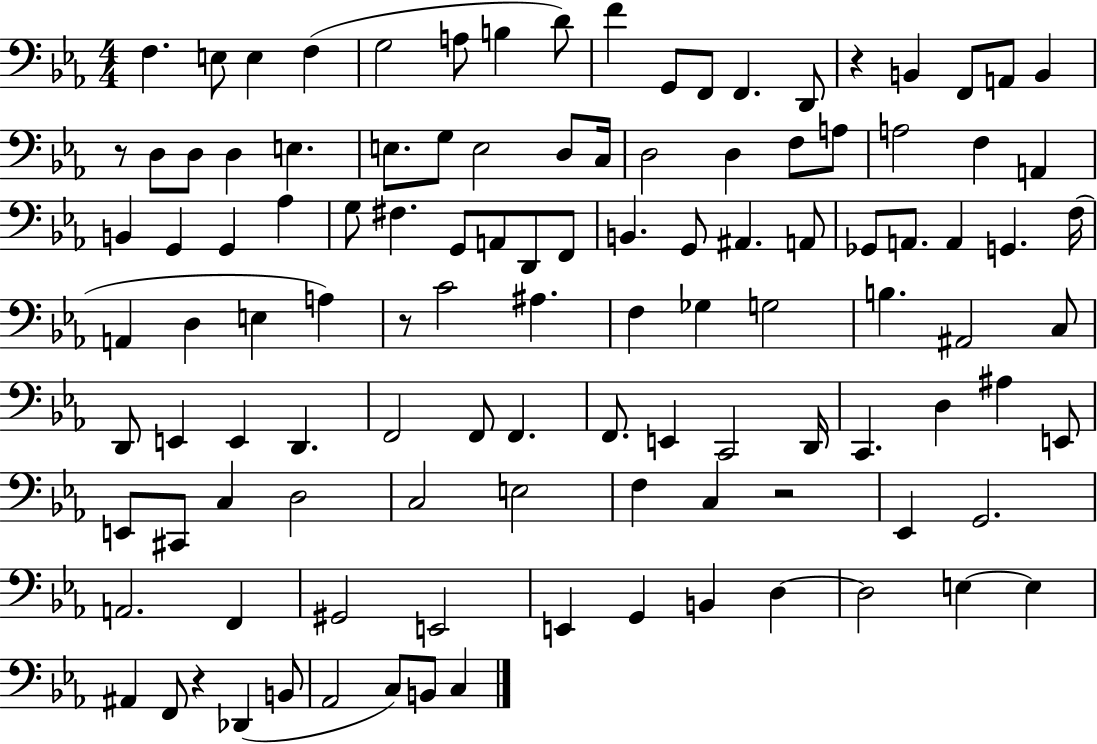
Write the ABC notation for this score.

X:1
T:
M:4/4
L:1/8
K:Eb clef=bass
F,3 =E, =E,2 (F,2 | G,4 =A, =B,2 D) | F2 G,, F,, F,,3 D,, | z2 =B,,2 F,, =A,, =B,,2 |
z D, D, D,2 =E,3 | =E,3/2 G, =E,4 D, C,/2 | D,4 D,2 F, =A, | =A,4 F,2 =A,,2 |
=B,,2 G,,2 G,,2 A,2 | G, ^F,3 G,, =A,, D,, =F,, | =B,,3 G,, ^A,,3 =A,, | _G,, =A,,3/2 =A,,2 =G,,3 (F,/2 |
=A,,2 D,2 =E,2 =A,2) | z C4 ^A,3 | F,2 _G,2 =G,4 | =B,3 ^A,,4 C, |
D,, =E,,2 =E,,2 D,,3 | F,,4 F,, F,,3 | F,,3/2 =E,,2 C,,4 D,,/2 | C,,3 D,2 ^A,2 =E,, |
=E,, ^C,, =C,2 D,4 | C,4 =E,4 | F,2 C,2 z4 | E,,2 G,,6 |
=A,,6 F,,2 | ^G,,4 =E,,4 | =E,,2 G,,2 =B,,2 D,2- | D,4 =E,2- =E,2 |
^A,,2 F,, z2 (_D,,2 =B,, | A,,4 C,) =B,, C,2 |]